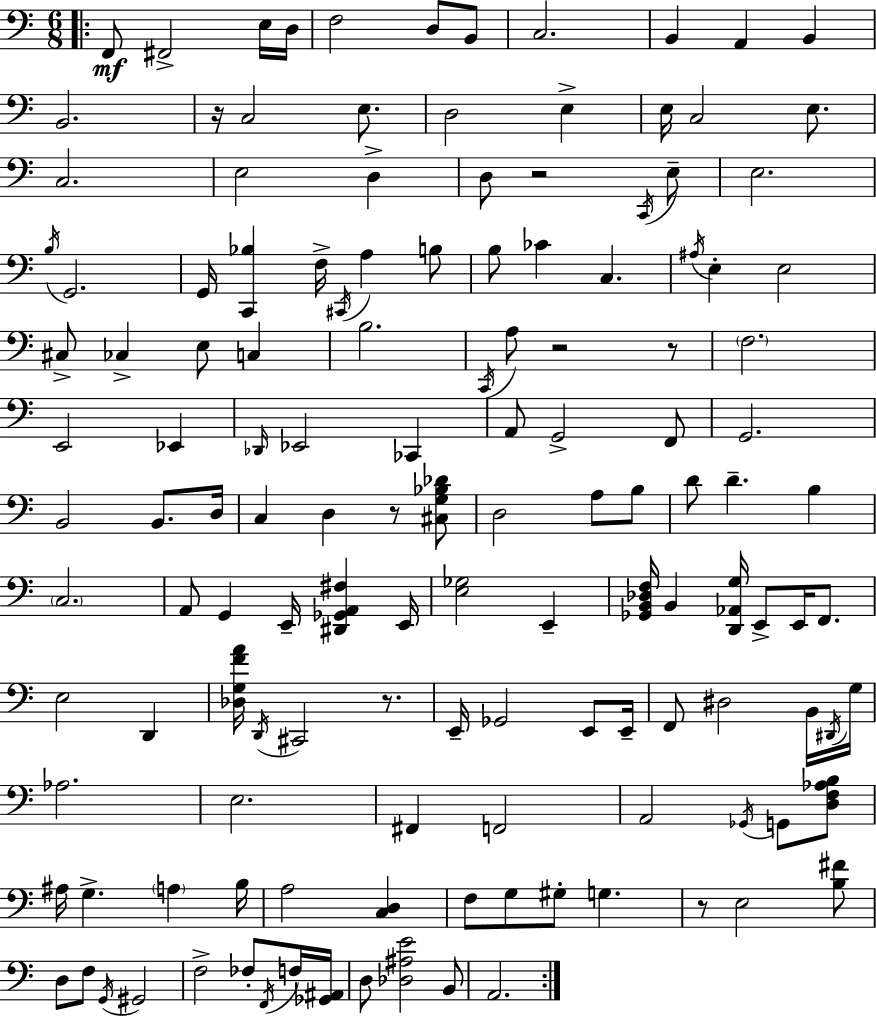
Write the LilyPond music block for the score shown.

{
  \clef bass
  \numericTimeSignature
  \time 6/8
  \key a \minor
  \repeat volta 2 { \bar ".|:" f,8\mf fis,2-> e16 d16 | f2 d8 b,8 | c2. | b,4 a,4 b,4 | \break b,2. | r16 c2 e8. | d2 e4-> | e16 c2 e8. | \break c2. | e2 d4-> | d8 r2 \acciaccatura { c,16 } e8-- | e2. | \break \acciaccatura { b16 } g,2. | g,16 <c, bes>4 f16-> \acciaccatura { cis,16 } a4 b8 | b8 ces'4 c4. | \acciaccatura { ais16 } e4-. e2 | \break cis8-> ces4-> e8 c4 | b2. | \acciaccatura { c,16 } a8 r2 r8 | \parenthesize f2. | \break e,2 ees,4 | \grace { des,16 } ees,2 ces,4 | a,8 g,2-> f,8 | g,2. | \break b,2 b,8. d16 | c4 d4 r8 <cis g bes des'>8 | d2 a8 b8 | d'8 d'4.-- b4 | \break \parenthesize c2. | a,8 g,4 e,16-- <dis, ges, a, fis>4 e,16 | <e ges>2 e,4-- | <ges, b, des f>16 b,4 <d, aes, g>16 e,8-> e,16 f,8. | \break e2 d,4 | <des g f' a'>16 \acciaccatura { d,16 } cis,2 r8. | e,16-- ges,2 e,8 e,16-- | f,8 dis2 b,16 \acciaccatura { dis,16 } g16 | \break aes2. | e2. | fis,4 f,2 | a,2 \acciaccatura { ges,16 } g,8 <d f aes b>8 | \break ais16 g4.-> \parenthesize a4 b16 | a2 <c d>4 | f8 g8 gis8-. g4. | r8 e2 <b fis'>8 | \break d8 f8 \acciaccatura { g,16 } gis,2 | f2-> fes8-. \acciaccatura { f,16 } f16 <ges, ais,>16 | d8 <des ais e'>2 b,8 | a,2. | \break }
}